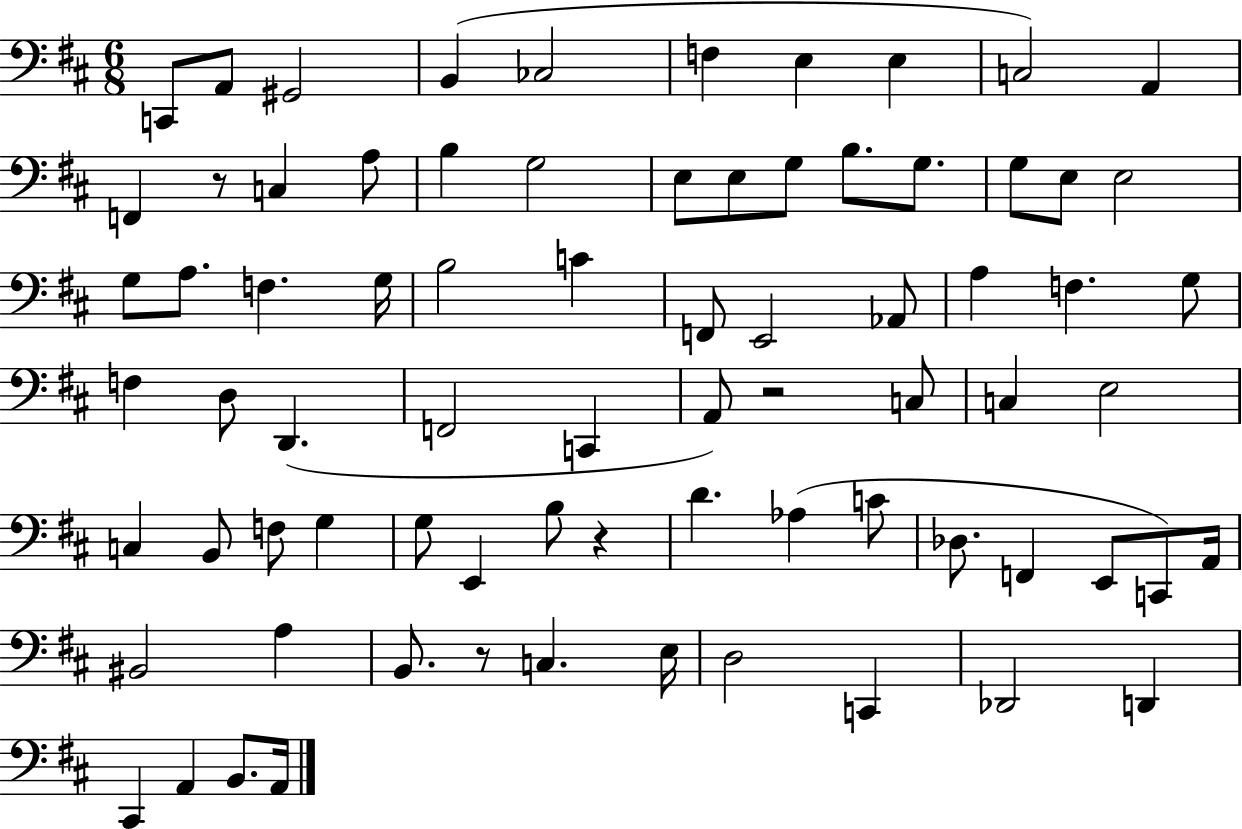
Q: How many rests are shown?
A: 4